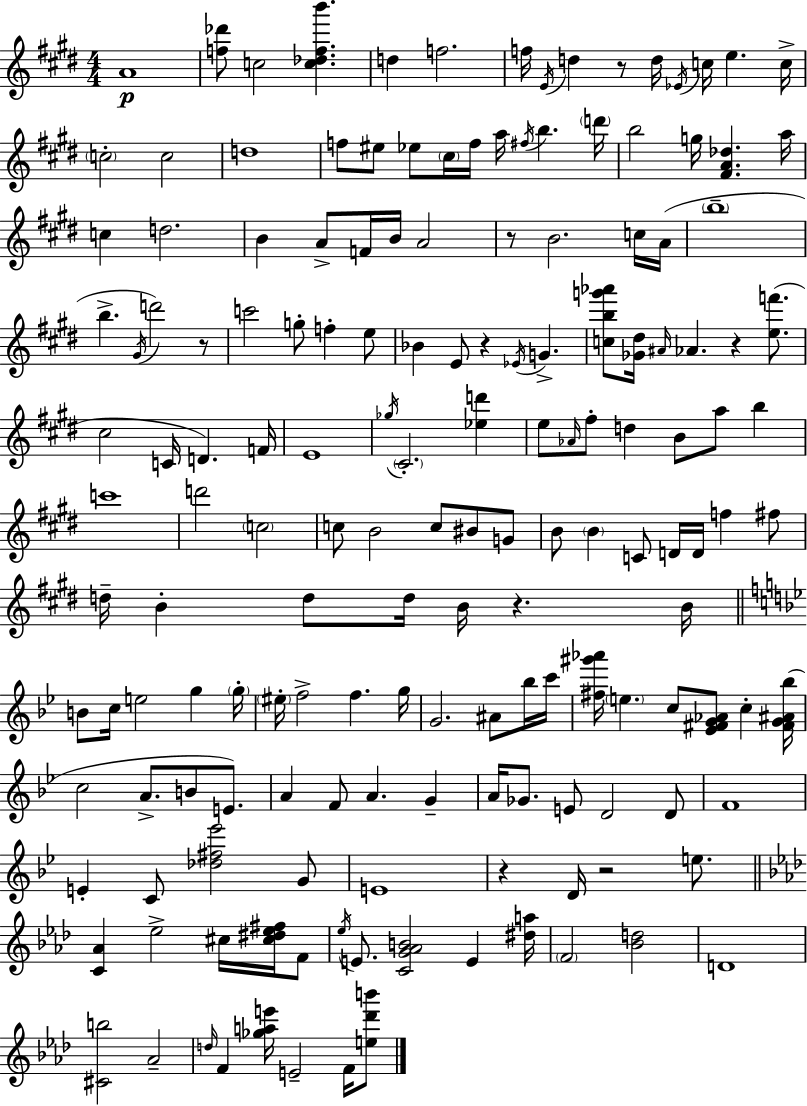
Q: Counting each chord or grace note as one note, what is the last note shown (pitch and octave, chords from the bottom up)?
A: [E5,Db6,B6]